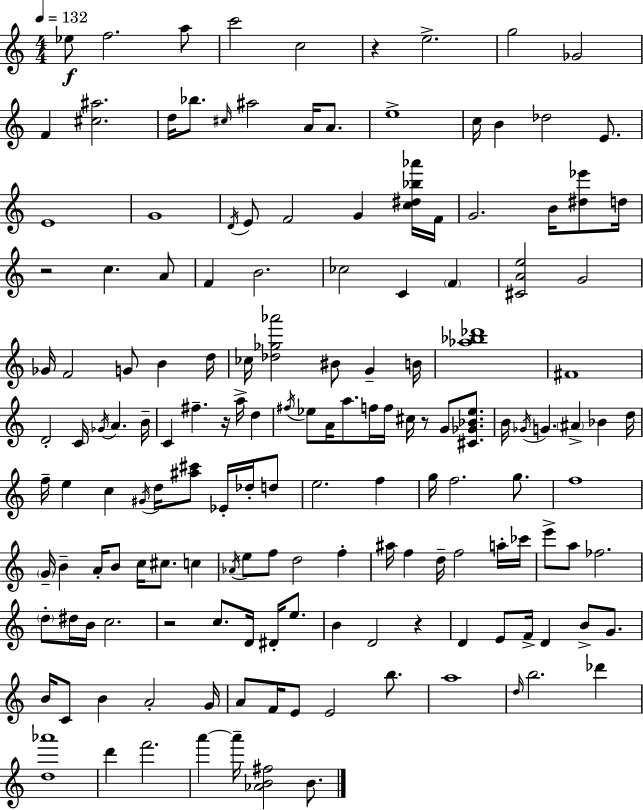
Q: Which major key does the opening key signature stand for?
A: C major